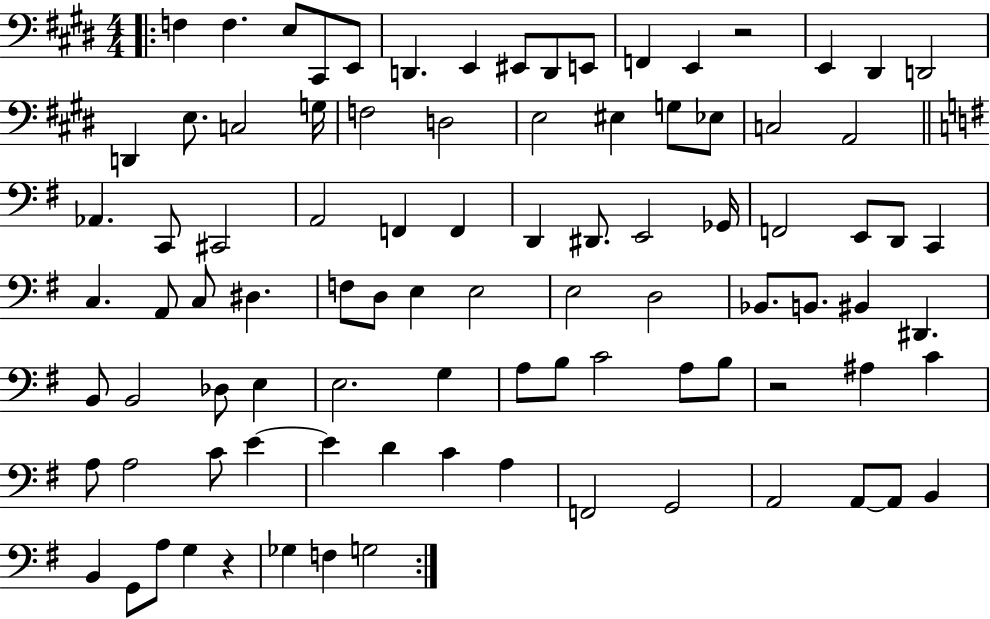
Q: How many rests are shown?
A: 3